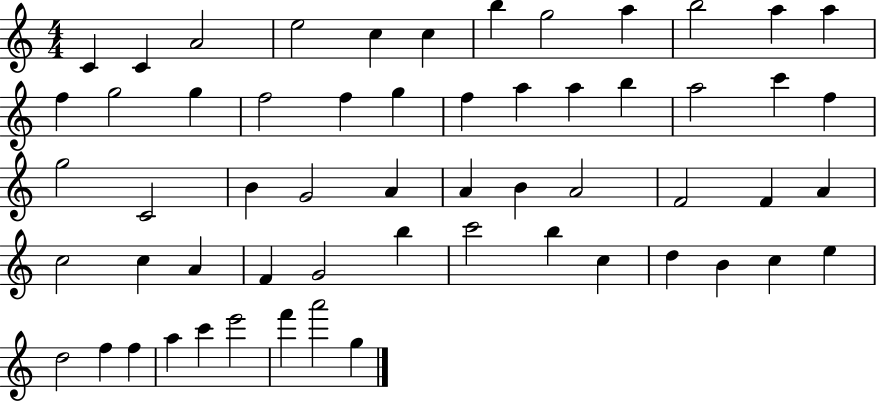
{
  \clef treble
  \numericTimeSignature
  \time 4/4
  \key c \major
  c'4 c'4 a'2 | e''2 c''4 c''4 | b''4 g''2 a''4 | b''2 a''4 a''4 | \break f''4 g''2 g''4 | f''2 f''4 g''4 | f''4 a''4 a''4 b''4 | a''2 c'''4 f''4 | \break g''2 c'2 | b'4 g'2 a'4 | a'4 b'4 a'2 | f'2 f'4 a'4 | \break c''2 c''4 a'4 | f'4 g'2 b''4 | c'''2 b''4 c''4 | d''4 b'4 c''4 e''4 | \break d''2 f''4 f''4 | a''4 c'''4 e'''2 | f'''4 a'''2 g''4 | \bar "|."
}